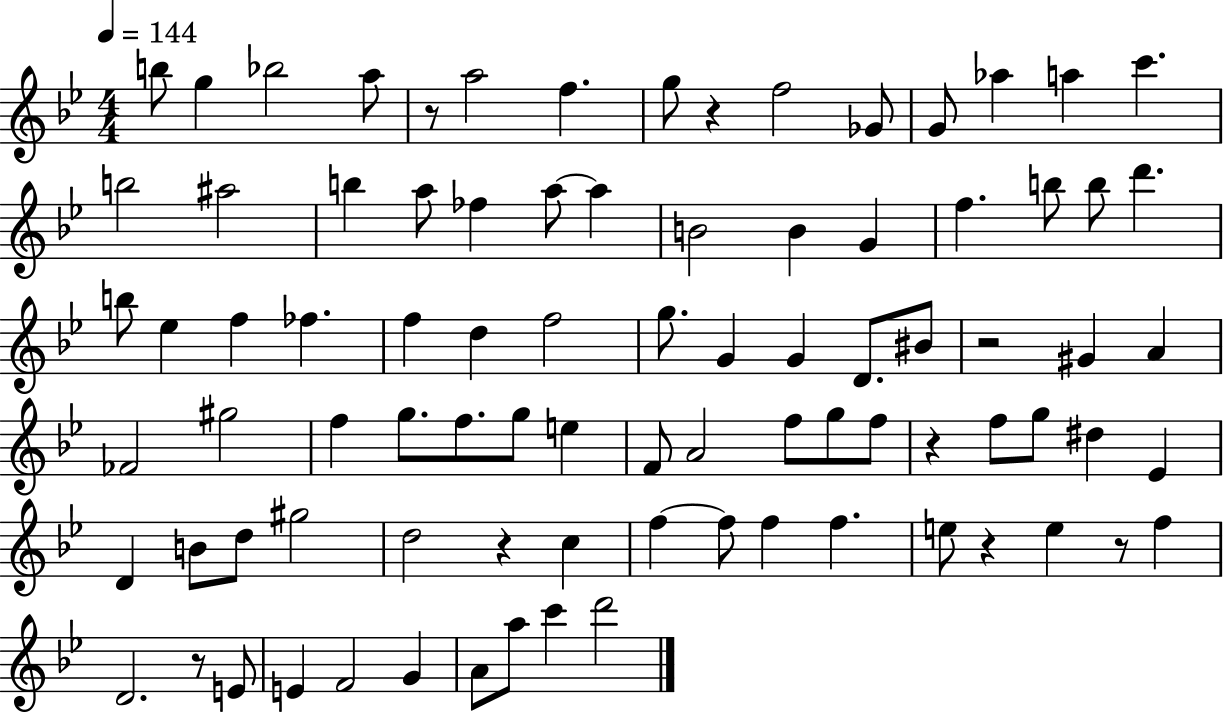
{
  \clef treble
  \numericTimeSignature
  \time 4/4
  \key bes \major
  \tempo 4 = 144
  b''8 g''4 bes''2 a''8 | r8 a''2 f''4. | g''8 r4 f''2 ges'8 | g'8 aes''4 a''4 c'''4. | \break b''2 ais''2 | b''4 a''8 fes''4 a''8~ a''4 | b'2 b'4 g'4 | f''4. b''8 b''8 d'''4. | \break b''8 ees''4 f''4 fes''4. | f''4 d''4 f''2 | g''8. g'4 g'4 d'8. bis'8 | r2 gis'4 a'4 | \break fes'2 gis''2 | f''4 g''8. f''8. g''8 e''4 | f'8 a'2 f''8 g''8 f''8 | r4 f''8 g''8 dis''4 ees'4 | \break d'4 b'8 d''8 gis''2 | d''2 r4 c''4 | f''4~ f''8 f''4 f''4. | e''8 r4 e''4 r8 f''4 | \break d'2. r8 e'8 | e'4 f'2 g'4 | a'8 a''8 c'''4 d'''2 | \bar "|."
}